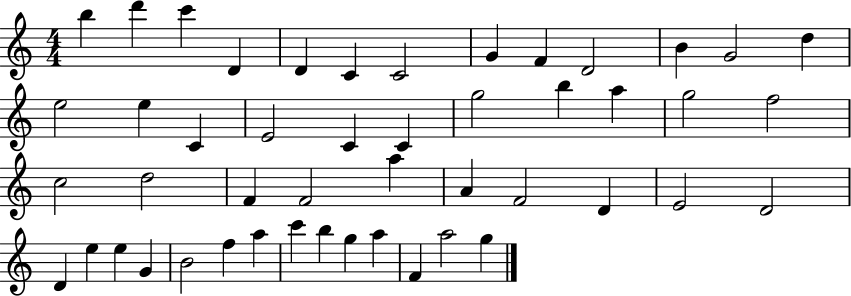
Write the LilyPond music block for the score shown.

{
  \clef treble
  \numericTimeSignature
  \time 4/4
  \key c \major
  b''4 d'''4 c'''4 d'4 | d'4 c'4 c'2 | g'4 f'4 d'2 | b'4 g'2 d''4 | \break e''2 e''4 c'4 | e'2 c'4 c'4 | g''2 b''4 a''4 | g''2 f''2 | \break c''2 d''2 | f'4 f'2 a''4 | a'4 f'2 d'4 | e'2 d'2 | \break d'4 e''4 e''4 g'4 | b'2 f''4 a''4 | c'''4 b''4 g''4 a''4 | f'4 a''2 g''4 | \break \bar "|."
}